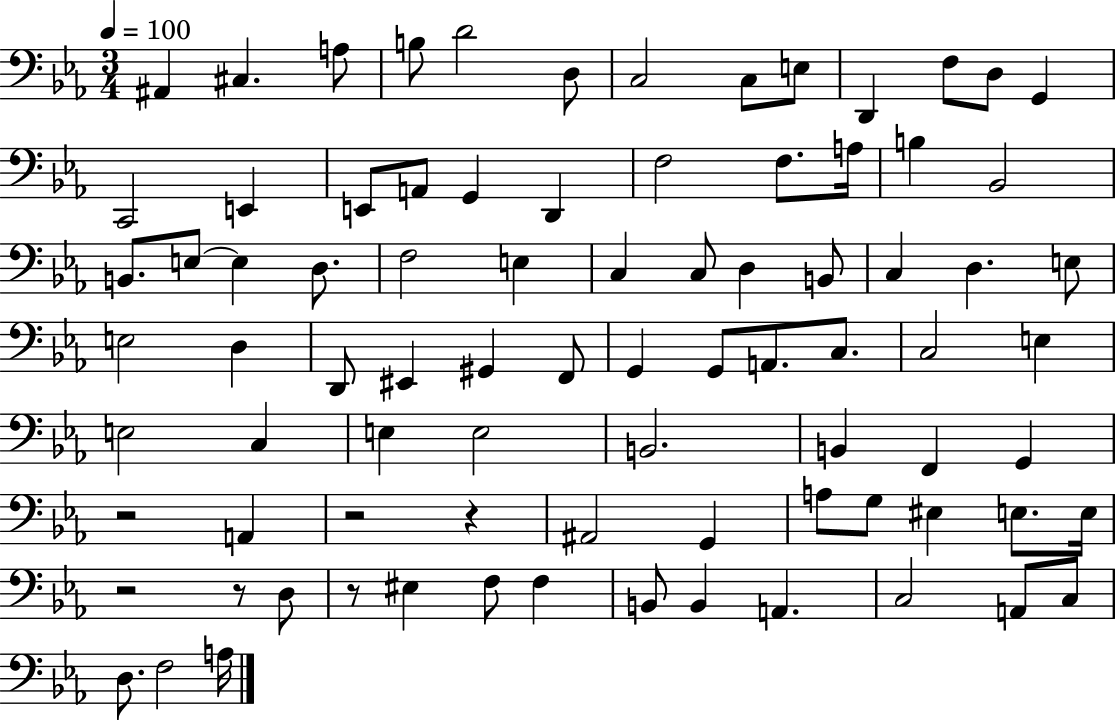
A#2/q C#3/q. A3/e B3/e D4/h D3/e C3/h C3/e E3/e D2/q F3/e D3/e G2/q C2/h E2/q E2/e A2/e G2/q D2/q F3/h F3/e. A3/s B3/q Bb2/h B2/e. E3/e E3/q D3/e. F3/h E3/q C3/q C3/e D3/q B2/e C3/q D3/q. E3/e E3/h D3/q D2/e E#2/q G#2/q F2/e G2/q G2/e A2/e. C3/e. C3/h E3/q E3/h C3/q E3/q E3/h B2/h. B2/q F2/q G2/q R/h A2/q R/h R/q A#2/h G2/q A3/e G3/e E#3/q E3/e. E3/s R/h R/e D3/e R/e E#3/q F3/e F3/q B2/e B2/q A2/q. C3/h A2/e C3/e D3/e. F3/h A3/s